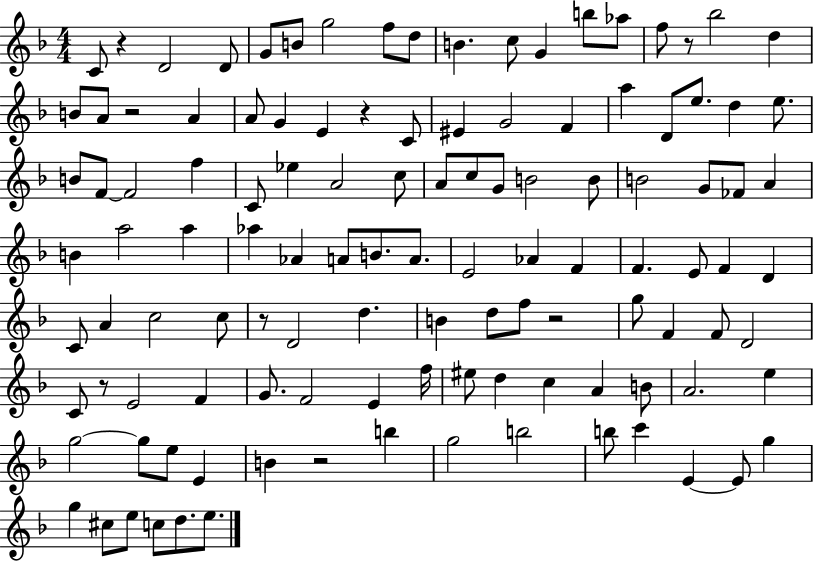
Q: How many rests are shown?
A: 8